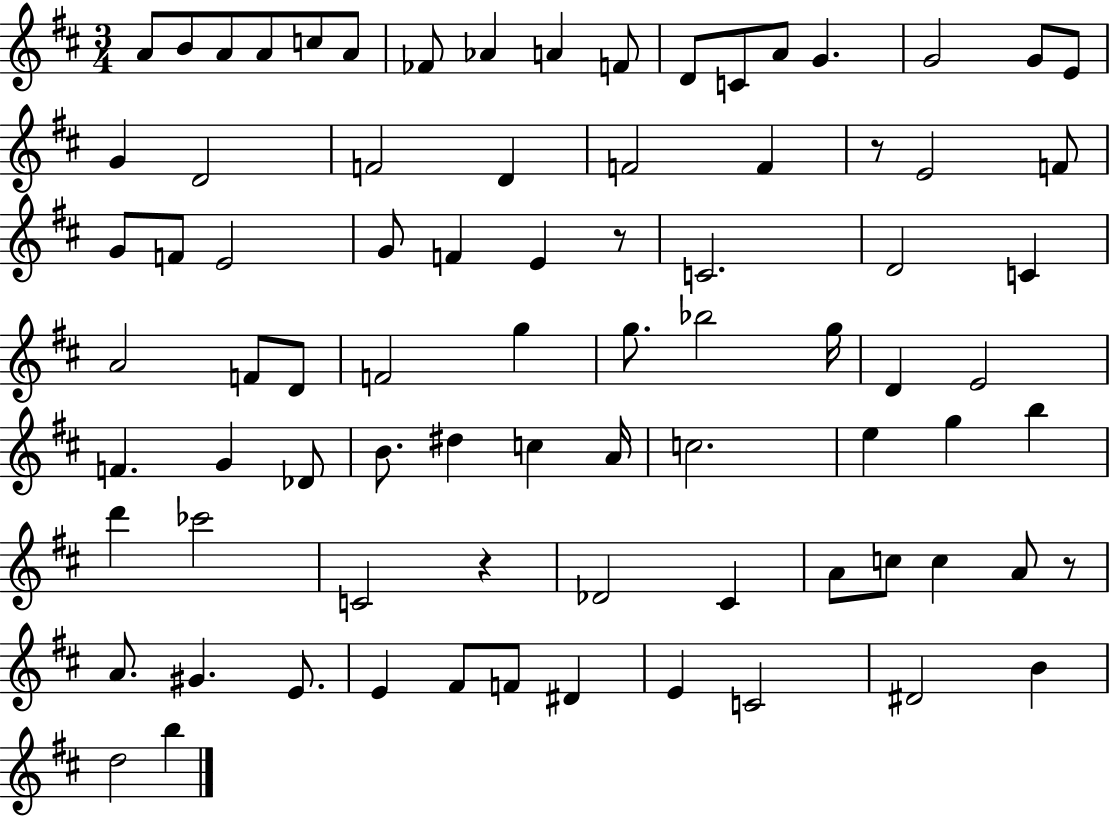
{
  \clef treble
  \numericTimeSignature
  \time 3/4
  \key d \major
  a'8 b'8 a'8 a'8 c''8 a'8 | fes'8 aes'4 a'4 f'8 | d'8 c'8 a'8 g'4. | g'2 g'8 e'8 | \break g'4 d'2 | f'2 d'4 | f'2 f'4 | r8 e'2 f'8 | \break g'8 f'8 e'2 | g'8 f'4 e'4 r8 | c'2. | d'2 c'4 | \break a'2 f'8 d'8 | f'2 g''4 | g''8. bes''2 g''16 | d'4 e'2 | \break f'4. g'4 des'8 | b'8. dis''4 c''4 a'16 | c''2. | e''4 g''4 b''4 | \break d'''4 ces'''2 | c'2 r4 | des'2 cis'4 | a'8 c''8 c''4 a'8 r8 | \break a'8. gis'4. e'8. | e'4 fis'8 f'8 dis'4 | e'4 c'2 | dis'2 b'4 | \break d''2 b''4 | \bar "|."
}